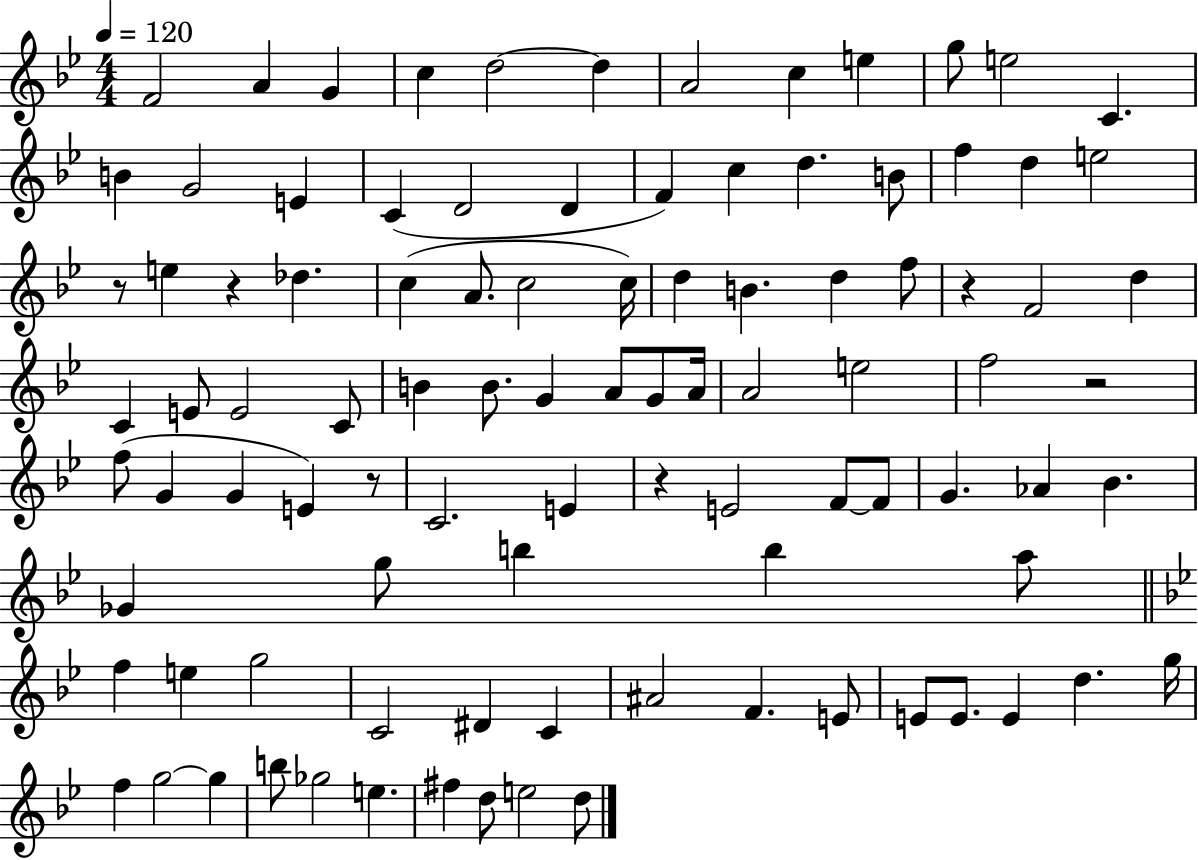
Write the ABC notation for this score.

X:1
T:
M:4/4
L:1/8
Q:1/4=120
K:Bb
F4 A2 G2 | c2 d4- d2 | A4 c2 =e2 | g =e4 C3 |
=B2 G4 =E2 | (C2 D4 D2 | F2) c2 d3 =B | f2 d2 =e4 |
z =e2 z2 _d3 | (c2 A3/2 c4 c/2) | d2 =B3 d2 f | z2 F4 d2 |
C2 =E =E4 C | =B2 =B3/2 G2 A G A/2 | A4 =e4 | f4 z4 |
(f G2 G2 =E2) z | C6 =E2 | z2 =E4 F- F | G3 _A2 B3 |
_G2 =g =b2 =b2 a ||
K:Bb
f2 =e2 g4 | C4 ^D2 C2 | ^A4 F3 =E | =E =E3/2 =E2 d3 g/2 |
f2 g4- g2 | =b _g4 =e3 | ^f2 d =e4 d |]